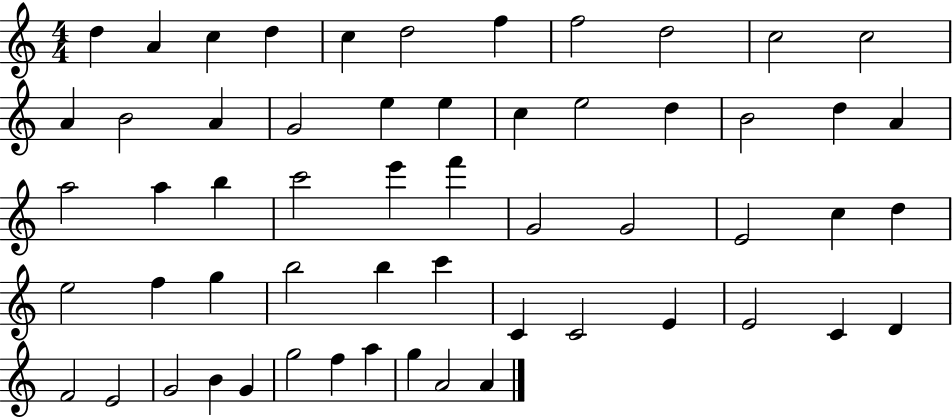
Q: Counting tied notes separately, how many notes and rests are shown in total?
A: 57